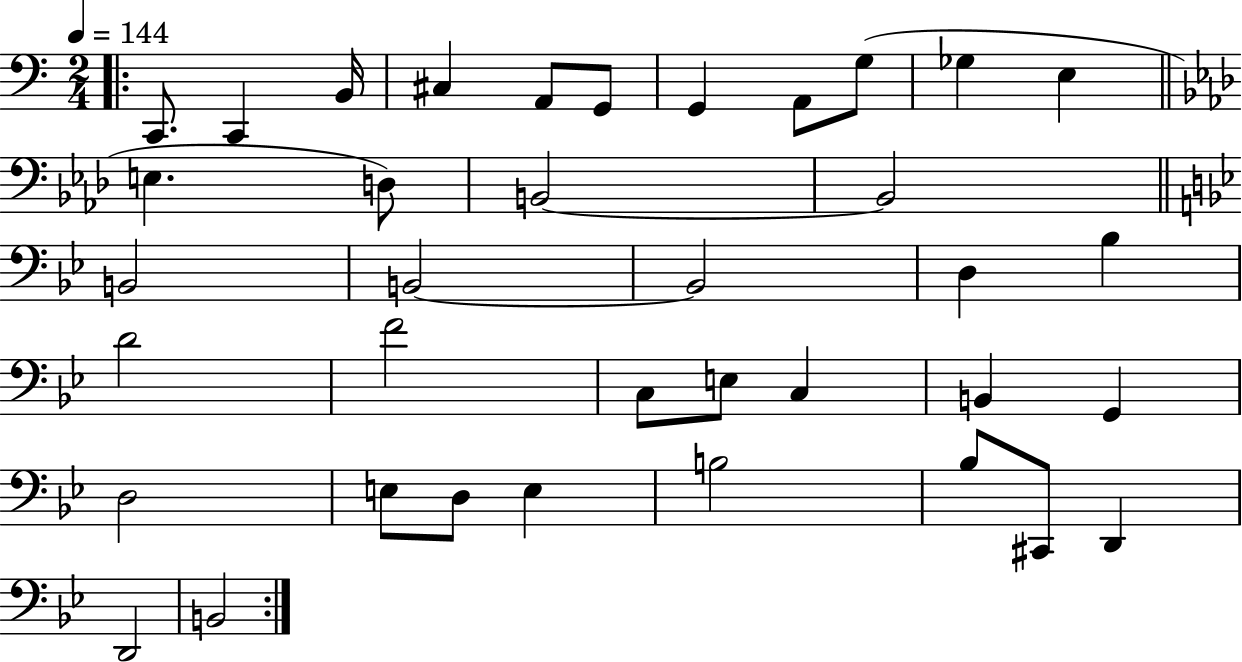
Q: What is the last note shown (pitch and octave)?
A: B2